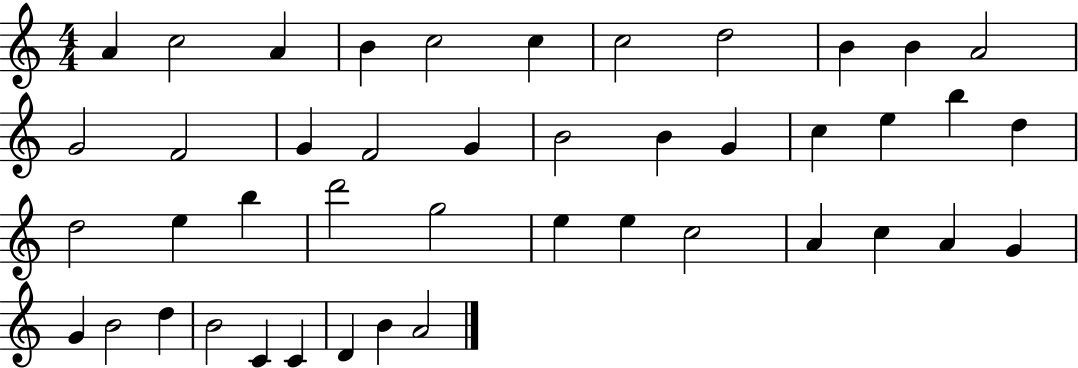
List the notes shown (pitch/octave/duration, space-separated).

A4/q C5/h A4/q B4/q C5/h C5/q C5/h D5/h B4/q B4/q A4/h G4/h F4/h G4/q F4/h G4/q B4/h B4/q G4/q C5/q E5/q B5/q D5/q D5/h E5/q B5/q D6/h G5/h E5/q E5/q C5/h A4/q C5/q A4/q G4/q G4/q B4/h D5/q B4/h C4/q C4/q D4/q B4/q A4/h